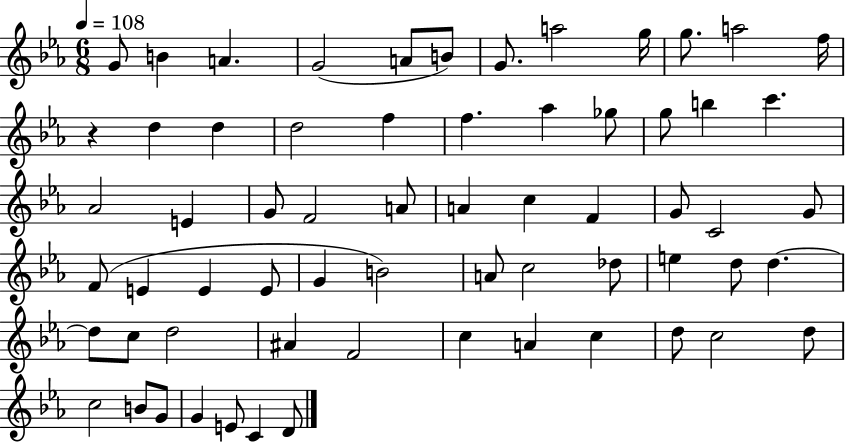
X:1
T:
M:6/8
L:1/8
Q:1/4=108
K:Eb
G =B2 =A3 | (G4 =A =B) | G3/2 =a4 g/2 | g3/2 =a4 f/2 |
z2 d2 d2 | d4 f2 | f3 a2 _g | g =b2 c'3 |
A4 =E2 | G F4 =A | =A2 c2 F2 | G C4 G |
(F =E2 =E2 =E | G2 =B4) | =A c4 _d | =e2 d d3- |
d c d4 | ^A2 F4 | c2 =A2 c2 | d c4 d |
c4 =B G | G2 =E C2 D |]